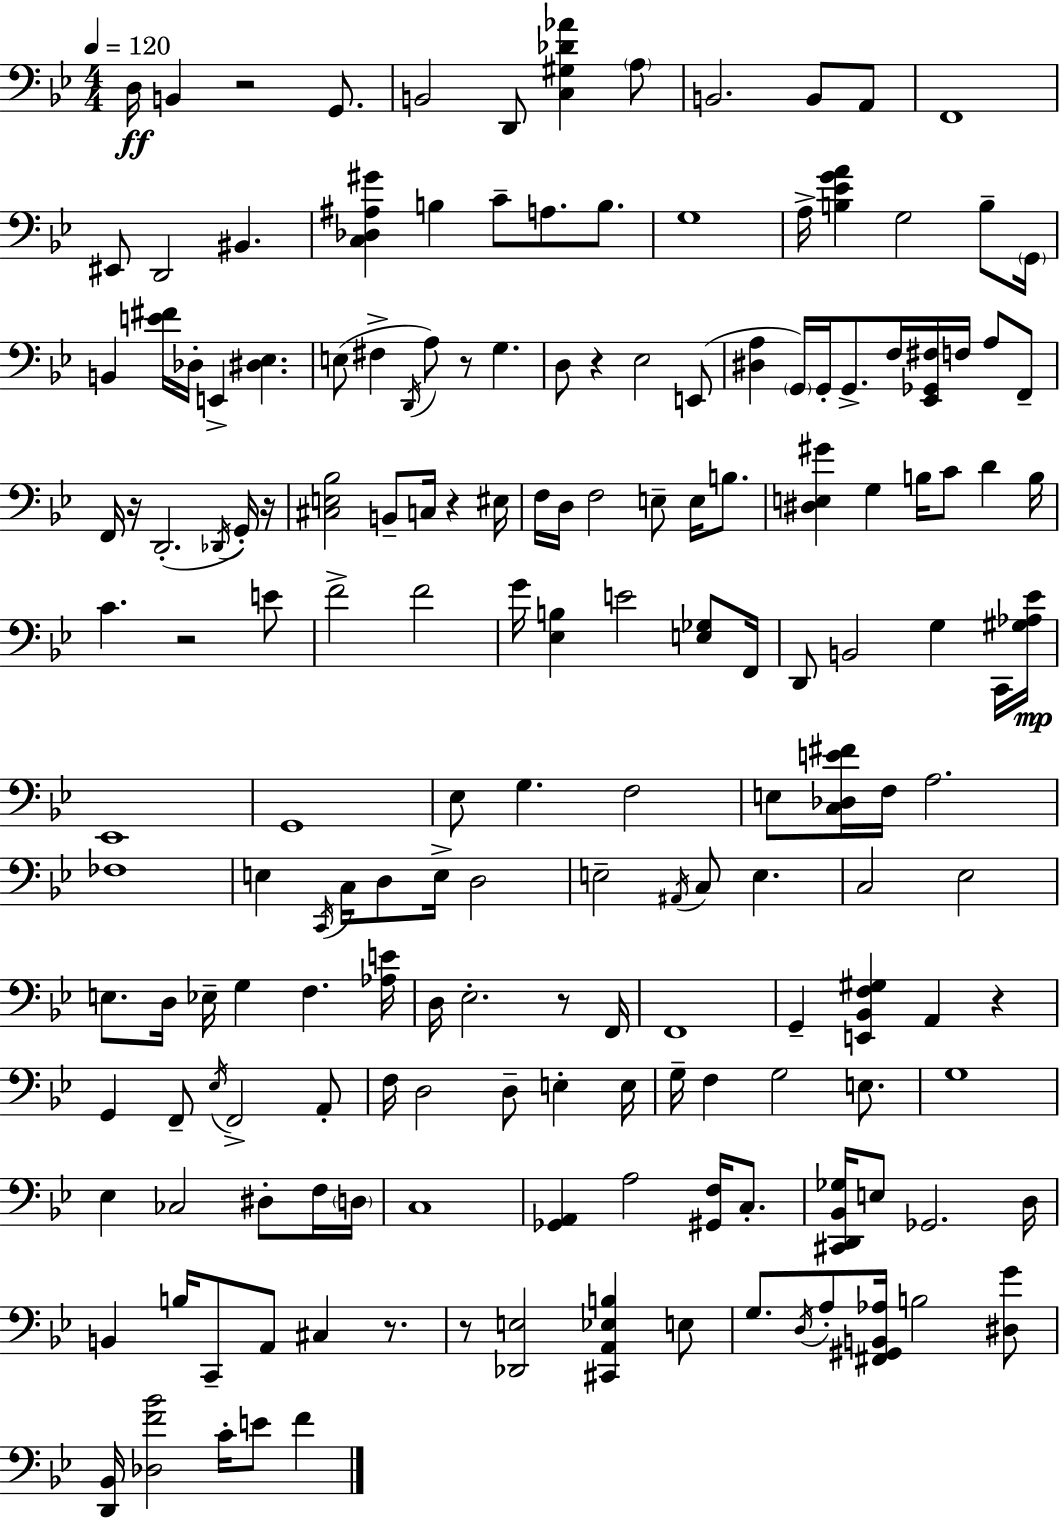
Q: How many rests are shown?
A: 11